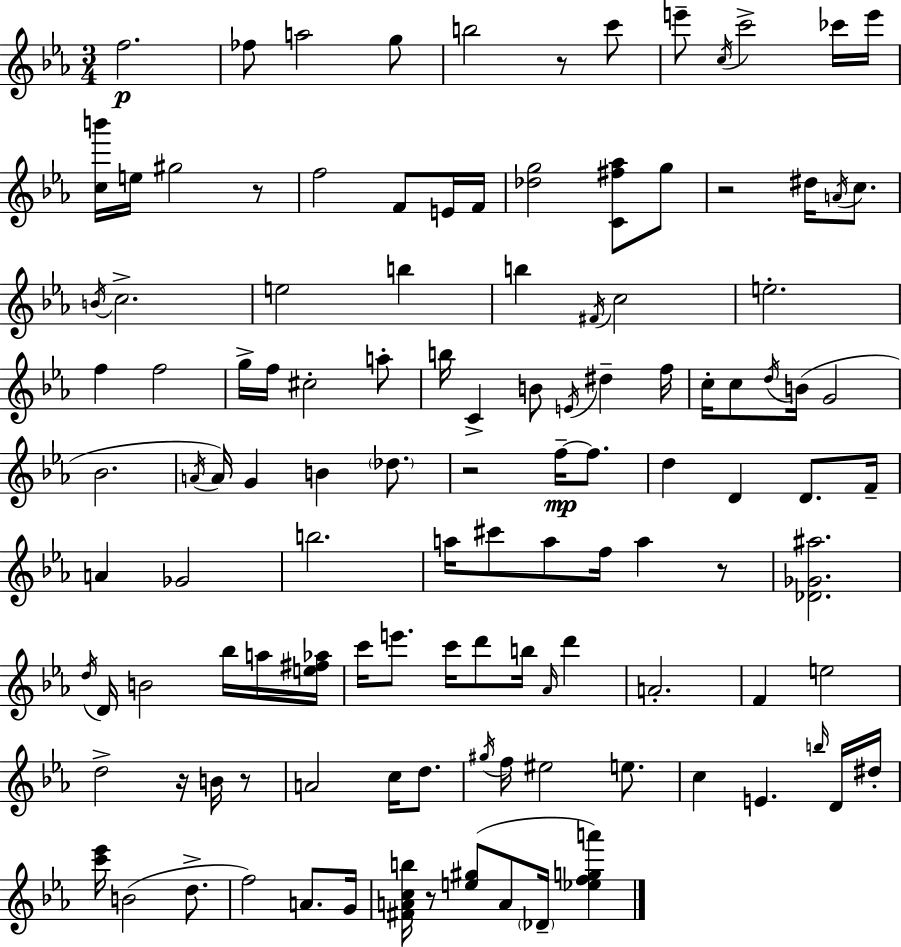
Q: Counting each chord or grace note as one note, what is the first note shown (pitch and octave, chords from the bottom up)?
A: F5